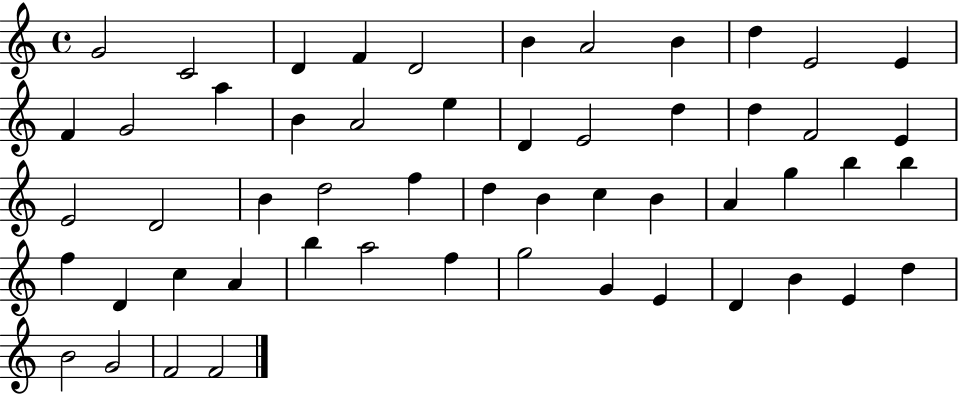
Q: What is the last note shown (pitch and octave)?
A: F4